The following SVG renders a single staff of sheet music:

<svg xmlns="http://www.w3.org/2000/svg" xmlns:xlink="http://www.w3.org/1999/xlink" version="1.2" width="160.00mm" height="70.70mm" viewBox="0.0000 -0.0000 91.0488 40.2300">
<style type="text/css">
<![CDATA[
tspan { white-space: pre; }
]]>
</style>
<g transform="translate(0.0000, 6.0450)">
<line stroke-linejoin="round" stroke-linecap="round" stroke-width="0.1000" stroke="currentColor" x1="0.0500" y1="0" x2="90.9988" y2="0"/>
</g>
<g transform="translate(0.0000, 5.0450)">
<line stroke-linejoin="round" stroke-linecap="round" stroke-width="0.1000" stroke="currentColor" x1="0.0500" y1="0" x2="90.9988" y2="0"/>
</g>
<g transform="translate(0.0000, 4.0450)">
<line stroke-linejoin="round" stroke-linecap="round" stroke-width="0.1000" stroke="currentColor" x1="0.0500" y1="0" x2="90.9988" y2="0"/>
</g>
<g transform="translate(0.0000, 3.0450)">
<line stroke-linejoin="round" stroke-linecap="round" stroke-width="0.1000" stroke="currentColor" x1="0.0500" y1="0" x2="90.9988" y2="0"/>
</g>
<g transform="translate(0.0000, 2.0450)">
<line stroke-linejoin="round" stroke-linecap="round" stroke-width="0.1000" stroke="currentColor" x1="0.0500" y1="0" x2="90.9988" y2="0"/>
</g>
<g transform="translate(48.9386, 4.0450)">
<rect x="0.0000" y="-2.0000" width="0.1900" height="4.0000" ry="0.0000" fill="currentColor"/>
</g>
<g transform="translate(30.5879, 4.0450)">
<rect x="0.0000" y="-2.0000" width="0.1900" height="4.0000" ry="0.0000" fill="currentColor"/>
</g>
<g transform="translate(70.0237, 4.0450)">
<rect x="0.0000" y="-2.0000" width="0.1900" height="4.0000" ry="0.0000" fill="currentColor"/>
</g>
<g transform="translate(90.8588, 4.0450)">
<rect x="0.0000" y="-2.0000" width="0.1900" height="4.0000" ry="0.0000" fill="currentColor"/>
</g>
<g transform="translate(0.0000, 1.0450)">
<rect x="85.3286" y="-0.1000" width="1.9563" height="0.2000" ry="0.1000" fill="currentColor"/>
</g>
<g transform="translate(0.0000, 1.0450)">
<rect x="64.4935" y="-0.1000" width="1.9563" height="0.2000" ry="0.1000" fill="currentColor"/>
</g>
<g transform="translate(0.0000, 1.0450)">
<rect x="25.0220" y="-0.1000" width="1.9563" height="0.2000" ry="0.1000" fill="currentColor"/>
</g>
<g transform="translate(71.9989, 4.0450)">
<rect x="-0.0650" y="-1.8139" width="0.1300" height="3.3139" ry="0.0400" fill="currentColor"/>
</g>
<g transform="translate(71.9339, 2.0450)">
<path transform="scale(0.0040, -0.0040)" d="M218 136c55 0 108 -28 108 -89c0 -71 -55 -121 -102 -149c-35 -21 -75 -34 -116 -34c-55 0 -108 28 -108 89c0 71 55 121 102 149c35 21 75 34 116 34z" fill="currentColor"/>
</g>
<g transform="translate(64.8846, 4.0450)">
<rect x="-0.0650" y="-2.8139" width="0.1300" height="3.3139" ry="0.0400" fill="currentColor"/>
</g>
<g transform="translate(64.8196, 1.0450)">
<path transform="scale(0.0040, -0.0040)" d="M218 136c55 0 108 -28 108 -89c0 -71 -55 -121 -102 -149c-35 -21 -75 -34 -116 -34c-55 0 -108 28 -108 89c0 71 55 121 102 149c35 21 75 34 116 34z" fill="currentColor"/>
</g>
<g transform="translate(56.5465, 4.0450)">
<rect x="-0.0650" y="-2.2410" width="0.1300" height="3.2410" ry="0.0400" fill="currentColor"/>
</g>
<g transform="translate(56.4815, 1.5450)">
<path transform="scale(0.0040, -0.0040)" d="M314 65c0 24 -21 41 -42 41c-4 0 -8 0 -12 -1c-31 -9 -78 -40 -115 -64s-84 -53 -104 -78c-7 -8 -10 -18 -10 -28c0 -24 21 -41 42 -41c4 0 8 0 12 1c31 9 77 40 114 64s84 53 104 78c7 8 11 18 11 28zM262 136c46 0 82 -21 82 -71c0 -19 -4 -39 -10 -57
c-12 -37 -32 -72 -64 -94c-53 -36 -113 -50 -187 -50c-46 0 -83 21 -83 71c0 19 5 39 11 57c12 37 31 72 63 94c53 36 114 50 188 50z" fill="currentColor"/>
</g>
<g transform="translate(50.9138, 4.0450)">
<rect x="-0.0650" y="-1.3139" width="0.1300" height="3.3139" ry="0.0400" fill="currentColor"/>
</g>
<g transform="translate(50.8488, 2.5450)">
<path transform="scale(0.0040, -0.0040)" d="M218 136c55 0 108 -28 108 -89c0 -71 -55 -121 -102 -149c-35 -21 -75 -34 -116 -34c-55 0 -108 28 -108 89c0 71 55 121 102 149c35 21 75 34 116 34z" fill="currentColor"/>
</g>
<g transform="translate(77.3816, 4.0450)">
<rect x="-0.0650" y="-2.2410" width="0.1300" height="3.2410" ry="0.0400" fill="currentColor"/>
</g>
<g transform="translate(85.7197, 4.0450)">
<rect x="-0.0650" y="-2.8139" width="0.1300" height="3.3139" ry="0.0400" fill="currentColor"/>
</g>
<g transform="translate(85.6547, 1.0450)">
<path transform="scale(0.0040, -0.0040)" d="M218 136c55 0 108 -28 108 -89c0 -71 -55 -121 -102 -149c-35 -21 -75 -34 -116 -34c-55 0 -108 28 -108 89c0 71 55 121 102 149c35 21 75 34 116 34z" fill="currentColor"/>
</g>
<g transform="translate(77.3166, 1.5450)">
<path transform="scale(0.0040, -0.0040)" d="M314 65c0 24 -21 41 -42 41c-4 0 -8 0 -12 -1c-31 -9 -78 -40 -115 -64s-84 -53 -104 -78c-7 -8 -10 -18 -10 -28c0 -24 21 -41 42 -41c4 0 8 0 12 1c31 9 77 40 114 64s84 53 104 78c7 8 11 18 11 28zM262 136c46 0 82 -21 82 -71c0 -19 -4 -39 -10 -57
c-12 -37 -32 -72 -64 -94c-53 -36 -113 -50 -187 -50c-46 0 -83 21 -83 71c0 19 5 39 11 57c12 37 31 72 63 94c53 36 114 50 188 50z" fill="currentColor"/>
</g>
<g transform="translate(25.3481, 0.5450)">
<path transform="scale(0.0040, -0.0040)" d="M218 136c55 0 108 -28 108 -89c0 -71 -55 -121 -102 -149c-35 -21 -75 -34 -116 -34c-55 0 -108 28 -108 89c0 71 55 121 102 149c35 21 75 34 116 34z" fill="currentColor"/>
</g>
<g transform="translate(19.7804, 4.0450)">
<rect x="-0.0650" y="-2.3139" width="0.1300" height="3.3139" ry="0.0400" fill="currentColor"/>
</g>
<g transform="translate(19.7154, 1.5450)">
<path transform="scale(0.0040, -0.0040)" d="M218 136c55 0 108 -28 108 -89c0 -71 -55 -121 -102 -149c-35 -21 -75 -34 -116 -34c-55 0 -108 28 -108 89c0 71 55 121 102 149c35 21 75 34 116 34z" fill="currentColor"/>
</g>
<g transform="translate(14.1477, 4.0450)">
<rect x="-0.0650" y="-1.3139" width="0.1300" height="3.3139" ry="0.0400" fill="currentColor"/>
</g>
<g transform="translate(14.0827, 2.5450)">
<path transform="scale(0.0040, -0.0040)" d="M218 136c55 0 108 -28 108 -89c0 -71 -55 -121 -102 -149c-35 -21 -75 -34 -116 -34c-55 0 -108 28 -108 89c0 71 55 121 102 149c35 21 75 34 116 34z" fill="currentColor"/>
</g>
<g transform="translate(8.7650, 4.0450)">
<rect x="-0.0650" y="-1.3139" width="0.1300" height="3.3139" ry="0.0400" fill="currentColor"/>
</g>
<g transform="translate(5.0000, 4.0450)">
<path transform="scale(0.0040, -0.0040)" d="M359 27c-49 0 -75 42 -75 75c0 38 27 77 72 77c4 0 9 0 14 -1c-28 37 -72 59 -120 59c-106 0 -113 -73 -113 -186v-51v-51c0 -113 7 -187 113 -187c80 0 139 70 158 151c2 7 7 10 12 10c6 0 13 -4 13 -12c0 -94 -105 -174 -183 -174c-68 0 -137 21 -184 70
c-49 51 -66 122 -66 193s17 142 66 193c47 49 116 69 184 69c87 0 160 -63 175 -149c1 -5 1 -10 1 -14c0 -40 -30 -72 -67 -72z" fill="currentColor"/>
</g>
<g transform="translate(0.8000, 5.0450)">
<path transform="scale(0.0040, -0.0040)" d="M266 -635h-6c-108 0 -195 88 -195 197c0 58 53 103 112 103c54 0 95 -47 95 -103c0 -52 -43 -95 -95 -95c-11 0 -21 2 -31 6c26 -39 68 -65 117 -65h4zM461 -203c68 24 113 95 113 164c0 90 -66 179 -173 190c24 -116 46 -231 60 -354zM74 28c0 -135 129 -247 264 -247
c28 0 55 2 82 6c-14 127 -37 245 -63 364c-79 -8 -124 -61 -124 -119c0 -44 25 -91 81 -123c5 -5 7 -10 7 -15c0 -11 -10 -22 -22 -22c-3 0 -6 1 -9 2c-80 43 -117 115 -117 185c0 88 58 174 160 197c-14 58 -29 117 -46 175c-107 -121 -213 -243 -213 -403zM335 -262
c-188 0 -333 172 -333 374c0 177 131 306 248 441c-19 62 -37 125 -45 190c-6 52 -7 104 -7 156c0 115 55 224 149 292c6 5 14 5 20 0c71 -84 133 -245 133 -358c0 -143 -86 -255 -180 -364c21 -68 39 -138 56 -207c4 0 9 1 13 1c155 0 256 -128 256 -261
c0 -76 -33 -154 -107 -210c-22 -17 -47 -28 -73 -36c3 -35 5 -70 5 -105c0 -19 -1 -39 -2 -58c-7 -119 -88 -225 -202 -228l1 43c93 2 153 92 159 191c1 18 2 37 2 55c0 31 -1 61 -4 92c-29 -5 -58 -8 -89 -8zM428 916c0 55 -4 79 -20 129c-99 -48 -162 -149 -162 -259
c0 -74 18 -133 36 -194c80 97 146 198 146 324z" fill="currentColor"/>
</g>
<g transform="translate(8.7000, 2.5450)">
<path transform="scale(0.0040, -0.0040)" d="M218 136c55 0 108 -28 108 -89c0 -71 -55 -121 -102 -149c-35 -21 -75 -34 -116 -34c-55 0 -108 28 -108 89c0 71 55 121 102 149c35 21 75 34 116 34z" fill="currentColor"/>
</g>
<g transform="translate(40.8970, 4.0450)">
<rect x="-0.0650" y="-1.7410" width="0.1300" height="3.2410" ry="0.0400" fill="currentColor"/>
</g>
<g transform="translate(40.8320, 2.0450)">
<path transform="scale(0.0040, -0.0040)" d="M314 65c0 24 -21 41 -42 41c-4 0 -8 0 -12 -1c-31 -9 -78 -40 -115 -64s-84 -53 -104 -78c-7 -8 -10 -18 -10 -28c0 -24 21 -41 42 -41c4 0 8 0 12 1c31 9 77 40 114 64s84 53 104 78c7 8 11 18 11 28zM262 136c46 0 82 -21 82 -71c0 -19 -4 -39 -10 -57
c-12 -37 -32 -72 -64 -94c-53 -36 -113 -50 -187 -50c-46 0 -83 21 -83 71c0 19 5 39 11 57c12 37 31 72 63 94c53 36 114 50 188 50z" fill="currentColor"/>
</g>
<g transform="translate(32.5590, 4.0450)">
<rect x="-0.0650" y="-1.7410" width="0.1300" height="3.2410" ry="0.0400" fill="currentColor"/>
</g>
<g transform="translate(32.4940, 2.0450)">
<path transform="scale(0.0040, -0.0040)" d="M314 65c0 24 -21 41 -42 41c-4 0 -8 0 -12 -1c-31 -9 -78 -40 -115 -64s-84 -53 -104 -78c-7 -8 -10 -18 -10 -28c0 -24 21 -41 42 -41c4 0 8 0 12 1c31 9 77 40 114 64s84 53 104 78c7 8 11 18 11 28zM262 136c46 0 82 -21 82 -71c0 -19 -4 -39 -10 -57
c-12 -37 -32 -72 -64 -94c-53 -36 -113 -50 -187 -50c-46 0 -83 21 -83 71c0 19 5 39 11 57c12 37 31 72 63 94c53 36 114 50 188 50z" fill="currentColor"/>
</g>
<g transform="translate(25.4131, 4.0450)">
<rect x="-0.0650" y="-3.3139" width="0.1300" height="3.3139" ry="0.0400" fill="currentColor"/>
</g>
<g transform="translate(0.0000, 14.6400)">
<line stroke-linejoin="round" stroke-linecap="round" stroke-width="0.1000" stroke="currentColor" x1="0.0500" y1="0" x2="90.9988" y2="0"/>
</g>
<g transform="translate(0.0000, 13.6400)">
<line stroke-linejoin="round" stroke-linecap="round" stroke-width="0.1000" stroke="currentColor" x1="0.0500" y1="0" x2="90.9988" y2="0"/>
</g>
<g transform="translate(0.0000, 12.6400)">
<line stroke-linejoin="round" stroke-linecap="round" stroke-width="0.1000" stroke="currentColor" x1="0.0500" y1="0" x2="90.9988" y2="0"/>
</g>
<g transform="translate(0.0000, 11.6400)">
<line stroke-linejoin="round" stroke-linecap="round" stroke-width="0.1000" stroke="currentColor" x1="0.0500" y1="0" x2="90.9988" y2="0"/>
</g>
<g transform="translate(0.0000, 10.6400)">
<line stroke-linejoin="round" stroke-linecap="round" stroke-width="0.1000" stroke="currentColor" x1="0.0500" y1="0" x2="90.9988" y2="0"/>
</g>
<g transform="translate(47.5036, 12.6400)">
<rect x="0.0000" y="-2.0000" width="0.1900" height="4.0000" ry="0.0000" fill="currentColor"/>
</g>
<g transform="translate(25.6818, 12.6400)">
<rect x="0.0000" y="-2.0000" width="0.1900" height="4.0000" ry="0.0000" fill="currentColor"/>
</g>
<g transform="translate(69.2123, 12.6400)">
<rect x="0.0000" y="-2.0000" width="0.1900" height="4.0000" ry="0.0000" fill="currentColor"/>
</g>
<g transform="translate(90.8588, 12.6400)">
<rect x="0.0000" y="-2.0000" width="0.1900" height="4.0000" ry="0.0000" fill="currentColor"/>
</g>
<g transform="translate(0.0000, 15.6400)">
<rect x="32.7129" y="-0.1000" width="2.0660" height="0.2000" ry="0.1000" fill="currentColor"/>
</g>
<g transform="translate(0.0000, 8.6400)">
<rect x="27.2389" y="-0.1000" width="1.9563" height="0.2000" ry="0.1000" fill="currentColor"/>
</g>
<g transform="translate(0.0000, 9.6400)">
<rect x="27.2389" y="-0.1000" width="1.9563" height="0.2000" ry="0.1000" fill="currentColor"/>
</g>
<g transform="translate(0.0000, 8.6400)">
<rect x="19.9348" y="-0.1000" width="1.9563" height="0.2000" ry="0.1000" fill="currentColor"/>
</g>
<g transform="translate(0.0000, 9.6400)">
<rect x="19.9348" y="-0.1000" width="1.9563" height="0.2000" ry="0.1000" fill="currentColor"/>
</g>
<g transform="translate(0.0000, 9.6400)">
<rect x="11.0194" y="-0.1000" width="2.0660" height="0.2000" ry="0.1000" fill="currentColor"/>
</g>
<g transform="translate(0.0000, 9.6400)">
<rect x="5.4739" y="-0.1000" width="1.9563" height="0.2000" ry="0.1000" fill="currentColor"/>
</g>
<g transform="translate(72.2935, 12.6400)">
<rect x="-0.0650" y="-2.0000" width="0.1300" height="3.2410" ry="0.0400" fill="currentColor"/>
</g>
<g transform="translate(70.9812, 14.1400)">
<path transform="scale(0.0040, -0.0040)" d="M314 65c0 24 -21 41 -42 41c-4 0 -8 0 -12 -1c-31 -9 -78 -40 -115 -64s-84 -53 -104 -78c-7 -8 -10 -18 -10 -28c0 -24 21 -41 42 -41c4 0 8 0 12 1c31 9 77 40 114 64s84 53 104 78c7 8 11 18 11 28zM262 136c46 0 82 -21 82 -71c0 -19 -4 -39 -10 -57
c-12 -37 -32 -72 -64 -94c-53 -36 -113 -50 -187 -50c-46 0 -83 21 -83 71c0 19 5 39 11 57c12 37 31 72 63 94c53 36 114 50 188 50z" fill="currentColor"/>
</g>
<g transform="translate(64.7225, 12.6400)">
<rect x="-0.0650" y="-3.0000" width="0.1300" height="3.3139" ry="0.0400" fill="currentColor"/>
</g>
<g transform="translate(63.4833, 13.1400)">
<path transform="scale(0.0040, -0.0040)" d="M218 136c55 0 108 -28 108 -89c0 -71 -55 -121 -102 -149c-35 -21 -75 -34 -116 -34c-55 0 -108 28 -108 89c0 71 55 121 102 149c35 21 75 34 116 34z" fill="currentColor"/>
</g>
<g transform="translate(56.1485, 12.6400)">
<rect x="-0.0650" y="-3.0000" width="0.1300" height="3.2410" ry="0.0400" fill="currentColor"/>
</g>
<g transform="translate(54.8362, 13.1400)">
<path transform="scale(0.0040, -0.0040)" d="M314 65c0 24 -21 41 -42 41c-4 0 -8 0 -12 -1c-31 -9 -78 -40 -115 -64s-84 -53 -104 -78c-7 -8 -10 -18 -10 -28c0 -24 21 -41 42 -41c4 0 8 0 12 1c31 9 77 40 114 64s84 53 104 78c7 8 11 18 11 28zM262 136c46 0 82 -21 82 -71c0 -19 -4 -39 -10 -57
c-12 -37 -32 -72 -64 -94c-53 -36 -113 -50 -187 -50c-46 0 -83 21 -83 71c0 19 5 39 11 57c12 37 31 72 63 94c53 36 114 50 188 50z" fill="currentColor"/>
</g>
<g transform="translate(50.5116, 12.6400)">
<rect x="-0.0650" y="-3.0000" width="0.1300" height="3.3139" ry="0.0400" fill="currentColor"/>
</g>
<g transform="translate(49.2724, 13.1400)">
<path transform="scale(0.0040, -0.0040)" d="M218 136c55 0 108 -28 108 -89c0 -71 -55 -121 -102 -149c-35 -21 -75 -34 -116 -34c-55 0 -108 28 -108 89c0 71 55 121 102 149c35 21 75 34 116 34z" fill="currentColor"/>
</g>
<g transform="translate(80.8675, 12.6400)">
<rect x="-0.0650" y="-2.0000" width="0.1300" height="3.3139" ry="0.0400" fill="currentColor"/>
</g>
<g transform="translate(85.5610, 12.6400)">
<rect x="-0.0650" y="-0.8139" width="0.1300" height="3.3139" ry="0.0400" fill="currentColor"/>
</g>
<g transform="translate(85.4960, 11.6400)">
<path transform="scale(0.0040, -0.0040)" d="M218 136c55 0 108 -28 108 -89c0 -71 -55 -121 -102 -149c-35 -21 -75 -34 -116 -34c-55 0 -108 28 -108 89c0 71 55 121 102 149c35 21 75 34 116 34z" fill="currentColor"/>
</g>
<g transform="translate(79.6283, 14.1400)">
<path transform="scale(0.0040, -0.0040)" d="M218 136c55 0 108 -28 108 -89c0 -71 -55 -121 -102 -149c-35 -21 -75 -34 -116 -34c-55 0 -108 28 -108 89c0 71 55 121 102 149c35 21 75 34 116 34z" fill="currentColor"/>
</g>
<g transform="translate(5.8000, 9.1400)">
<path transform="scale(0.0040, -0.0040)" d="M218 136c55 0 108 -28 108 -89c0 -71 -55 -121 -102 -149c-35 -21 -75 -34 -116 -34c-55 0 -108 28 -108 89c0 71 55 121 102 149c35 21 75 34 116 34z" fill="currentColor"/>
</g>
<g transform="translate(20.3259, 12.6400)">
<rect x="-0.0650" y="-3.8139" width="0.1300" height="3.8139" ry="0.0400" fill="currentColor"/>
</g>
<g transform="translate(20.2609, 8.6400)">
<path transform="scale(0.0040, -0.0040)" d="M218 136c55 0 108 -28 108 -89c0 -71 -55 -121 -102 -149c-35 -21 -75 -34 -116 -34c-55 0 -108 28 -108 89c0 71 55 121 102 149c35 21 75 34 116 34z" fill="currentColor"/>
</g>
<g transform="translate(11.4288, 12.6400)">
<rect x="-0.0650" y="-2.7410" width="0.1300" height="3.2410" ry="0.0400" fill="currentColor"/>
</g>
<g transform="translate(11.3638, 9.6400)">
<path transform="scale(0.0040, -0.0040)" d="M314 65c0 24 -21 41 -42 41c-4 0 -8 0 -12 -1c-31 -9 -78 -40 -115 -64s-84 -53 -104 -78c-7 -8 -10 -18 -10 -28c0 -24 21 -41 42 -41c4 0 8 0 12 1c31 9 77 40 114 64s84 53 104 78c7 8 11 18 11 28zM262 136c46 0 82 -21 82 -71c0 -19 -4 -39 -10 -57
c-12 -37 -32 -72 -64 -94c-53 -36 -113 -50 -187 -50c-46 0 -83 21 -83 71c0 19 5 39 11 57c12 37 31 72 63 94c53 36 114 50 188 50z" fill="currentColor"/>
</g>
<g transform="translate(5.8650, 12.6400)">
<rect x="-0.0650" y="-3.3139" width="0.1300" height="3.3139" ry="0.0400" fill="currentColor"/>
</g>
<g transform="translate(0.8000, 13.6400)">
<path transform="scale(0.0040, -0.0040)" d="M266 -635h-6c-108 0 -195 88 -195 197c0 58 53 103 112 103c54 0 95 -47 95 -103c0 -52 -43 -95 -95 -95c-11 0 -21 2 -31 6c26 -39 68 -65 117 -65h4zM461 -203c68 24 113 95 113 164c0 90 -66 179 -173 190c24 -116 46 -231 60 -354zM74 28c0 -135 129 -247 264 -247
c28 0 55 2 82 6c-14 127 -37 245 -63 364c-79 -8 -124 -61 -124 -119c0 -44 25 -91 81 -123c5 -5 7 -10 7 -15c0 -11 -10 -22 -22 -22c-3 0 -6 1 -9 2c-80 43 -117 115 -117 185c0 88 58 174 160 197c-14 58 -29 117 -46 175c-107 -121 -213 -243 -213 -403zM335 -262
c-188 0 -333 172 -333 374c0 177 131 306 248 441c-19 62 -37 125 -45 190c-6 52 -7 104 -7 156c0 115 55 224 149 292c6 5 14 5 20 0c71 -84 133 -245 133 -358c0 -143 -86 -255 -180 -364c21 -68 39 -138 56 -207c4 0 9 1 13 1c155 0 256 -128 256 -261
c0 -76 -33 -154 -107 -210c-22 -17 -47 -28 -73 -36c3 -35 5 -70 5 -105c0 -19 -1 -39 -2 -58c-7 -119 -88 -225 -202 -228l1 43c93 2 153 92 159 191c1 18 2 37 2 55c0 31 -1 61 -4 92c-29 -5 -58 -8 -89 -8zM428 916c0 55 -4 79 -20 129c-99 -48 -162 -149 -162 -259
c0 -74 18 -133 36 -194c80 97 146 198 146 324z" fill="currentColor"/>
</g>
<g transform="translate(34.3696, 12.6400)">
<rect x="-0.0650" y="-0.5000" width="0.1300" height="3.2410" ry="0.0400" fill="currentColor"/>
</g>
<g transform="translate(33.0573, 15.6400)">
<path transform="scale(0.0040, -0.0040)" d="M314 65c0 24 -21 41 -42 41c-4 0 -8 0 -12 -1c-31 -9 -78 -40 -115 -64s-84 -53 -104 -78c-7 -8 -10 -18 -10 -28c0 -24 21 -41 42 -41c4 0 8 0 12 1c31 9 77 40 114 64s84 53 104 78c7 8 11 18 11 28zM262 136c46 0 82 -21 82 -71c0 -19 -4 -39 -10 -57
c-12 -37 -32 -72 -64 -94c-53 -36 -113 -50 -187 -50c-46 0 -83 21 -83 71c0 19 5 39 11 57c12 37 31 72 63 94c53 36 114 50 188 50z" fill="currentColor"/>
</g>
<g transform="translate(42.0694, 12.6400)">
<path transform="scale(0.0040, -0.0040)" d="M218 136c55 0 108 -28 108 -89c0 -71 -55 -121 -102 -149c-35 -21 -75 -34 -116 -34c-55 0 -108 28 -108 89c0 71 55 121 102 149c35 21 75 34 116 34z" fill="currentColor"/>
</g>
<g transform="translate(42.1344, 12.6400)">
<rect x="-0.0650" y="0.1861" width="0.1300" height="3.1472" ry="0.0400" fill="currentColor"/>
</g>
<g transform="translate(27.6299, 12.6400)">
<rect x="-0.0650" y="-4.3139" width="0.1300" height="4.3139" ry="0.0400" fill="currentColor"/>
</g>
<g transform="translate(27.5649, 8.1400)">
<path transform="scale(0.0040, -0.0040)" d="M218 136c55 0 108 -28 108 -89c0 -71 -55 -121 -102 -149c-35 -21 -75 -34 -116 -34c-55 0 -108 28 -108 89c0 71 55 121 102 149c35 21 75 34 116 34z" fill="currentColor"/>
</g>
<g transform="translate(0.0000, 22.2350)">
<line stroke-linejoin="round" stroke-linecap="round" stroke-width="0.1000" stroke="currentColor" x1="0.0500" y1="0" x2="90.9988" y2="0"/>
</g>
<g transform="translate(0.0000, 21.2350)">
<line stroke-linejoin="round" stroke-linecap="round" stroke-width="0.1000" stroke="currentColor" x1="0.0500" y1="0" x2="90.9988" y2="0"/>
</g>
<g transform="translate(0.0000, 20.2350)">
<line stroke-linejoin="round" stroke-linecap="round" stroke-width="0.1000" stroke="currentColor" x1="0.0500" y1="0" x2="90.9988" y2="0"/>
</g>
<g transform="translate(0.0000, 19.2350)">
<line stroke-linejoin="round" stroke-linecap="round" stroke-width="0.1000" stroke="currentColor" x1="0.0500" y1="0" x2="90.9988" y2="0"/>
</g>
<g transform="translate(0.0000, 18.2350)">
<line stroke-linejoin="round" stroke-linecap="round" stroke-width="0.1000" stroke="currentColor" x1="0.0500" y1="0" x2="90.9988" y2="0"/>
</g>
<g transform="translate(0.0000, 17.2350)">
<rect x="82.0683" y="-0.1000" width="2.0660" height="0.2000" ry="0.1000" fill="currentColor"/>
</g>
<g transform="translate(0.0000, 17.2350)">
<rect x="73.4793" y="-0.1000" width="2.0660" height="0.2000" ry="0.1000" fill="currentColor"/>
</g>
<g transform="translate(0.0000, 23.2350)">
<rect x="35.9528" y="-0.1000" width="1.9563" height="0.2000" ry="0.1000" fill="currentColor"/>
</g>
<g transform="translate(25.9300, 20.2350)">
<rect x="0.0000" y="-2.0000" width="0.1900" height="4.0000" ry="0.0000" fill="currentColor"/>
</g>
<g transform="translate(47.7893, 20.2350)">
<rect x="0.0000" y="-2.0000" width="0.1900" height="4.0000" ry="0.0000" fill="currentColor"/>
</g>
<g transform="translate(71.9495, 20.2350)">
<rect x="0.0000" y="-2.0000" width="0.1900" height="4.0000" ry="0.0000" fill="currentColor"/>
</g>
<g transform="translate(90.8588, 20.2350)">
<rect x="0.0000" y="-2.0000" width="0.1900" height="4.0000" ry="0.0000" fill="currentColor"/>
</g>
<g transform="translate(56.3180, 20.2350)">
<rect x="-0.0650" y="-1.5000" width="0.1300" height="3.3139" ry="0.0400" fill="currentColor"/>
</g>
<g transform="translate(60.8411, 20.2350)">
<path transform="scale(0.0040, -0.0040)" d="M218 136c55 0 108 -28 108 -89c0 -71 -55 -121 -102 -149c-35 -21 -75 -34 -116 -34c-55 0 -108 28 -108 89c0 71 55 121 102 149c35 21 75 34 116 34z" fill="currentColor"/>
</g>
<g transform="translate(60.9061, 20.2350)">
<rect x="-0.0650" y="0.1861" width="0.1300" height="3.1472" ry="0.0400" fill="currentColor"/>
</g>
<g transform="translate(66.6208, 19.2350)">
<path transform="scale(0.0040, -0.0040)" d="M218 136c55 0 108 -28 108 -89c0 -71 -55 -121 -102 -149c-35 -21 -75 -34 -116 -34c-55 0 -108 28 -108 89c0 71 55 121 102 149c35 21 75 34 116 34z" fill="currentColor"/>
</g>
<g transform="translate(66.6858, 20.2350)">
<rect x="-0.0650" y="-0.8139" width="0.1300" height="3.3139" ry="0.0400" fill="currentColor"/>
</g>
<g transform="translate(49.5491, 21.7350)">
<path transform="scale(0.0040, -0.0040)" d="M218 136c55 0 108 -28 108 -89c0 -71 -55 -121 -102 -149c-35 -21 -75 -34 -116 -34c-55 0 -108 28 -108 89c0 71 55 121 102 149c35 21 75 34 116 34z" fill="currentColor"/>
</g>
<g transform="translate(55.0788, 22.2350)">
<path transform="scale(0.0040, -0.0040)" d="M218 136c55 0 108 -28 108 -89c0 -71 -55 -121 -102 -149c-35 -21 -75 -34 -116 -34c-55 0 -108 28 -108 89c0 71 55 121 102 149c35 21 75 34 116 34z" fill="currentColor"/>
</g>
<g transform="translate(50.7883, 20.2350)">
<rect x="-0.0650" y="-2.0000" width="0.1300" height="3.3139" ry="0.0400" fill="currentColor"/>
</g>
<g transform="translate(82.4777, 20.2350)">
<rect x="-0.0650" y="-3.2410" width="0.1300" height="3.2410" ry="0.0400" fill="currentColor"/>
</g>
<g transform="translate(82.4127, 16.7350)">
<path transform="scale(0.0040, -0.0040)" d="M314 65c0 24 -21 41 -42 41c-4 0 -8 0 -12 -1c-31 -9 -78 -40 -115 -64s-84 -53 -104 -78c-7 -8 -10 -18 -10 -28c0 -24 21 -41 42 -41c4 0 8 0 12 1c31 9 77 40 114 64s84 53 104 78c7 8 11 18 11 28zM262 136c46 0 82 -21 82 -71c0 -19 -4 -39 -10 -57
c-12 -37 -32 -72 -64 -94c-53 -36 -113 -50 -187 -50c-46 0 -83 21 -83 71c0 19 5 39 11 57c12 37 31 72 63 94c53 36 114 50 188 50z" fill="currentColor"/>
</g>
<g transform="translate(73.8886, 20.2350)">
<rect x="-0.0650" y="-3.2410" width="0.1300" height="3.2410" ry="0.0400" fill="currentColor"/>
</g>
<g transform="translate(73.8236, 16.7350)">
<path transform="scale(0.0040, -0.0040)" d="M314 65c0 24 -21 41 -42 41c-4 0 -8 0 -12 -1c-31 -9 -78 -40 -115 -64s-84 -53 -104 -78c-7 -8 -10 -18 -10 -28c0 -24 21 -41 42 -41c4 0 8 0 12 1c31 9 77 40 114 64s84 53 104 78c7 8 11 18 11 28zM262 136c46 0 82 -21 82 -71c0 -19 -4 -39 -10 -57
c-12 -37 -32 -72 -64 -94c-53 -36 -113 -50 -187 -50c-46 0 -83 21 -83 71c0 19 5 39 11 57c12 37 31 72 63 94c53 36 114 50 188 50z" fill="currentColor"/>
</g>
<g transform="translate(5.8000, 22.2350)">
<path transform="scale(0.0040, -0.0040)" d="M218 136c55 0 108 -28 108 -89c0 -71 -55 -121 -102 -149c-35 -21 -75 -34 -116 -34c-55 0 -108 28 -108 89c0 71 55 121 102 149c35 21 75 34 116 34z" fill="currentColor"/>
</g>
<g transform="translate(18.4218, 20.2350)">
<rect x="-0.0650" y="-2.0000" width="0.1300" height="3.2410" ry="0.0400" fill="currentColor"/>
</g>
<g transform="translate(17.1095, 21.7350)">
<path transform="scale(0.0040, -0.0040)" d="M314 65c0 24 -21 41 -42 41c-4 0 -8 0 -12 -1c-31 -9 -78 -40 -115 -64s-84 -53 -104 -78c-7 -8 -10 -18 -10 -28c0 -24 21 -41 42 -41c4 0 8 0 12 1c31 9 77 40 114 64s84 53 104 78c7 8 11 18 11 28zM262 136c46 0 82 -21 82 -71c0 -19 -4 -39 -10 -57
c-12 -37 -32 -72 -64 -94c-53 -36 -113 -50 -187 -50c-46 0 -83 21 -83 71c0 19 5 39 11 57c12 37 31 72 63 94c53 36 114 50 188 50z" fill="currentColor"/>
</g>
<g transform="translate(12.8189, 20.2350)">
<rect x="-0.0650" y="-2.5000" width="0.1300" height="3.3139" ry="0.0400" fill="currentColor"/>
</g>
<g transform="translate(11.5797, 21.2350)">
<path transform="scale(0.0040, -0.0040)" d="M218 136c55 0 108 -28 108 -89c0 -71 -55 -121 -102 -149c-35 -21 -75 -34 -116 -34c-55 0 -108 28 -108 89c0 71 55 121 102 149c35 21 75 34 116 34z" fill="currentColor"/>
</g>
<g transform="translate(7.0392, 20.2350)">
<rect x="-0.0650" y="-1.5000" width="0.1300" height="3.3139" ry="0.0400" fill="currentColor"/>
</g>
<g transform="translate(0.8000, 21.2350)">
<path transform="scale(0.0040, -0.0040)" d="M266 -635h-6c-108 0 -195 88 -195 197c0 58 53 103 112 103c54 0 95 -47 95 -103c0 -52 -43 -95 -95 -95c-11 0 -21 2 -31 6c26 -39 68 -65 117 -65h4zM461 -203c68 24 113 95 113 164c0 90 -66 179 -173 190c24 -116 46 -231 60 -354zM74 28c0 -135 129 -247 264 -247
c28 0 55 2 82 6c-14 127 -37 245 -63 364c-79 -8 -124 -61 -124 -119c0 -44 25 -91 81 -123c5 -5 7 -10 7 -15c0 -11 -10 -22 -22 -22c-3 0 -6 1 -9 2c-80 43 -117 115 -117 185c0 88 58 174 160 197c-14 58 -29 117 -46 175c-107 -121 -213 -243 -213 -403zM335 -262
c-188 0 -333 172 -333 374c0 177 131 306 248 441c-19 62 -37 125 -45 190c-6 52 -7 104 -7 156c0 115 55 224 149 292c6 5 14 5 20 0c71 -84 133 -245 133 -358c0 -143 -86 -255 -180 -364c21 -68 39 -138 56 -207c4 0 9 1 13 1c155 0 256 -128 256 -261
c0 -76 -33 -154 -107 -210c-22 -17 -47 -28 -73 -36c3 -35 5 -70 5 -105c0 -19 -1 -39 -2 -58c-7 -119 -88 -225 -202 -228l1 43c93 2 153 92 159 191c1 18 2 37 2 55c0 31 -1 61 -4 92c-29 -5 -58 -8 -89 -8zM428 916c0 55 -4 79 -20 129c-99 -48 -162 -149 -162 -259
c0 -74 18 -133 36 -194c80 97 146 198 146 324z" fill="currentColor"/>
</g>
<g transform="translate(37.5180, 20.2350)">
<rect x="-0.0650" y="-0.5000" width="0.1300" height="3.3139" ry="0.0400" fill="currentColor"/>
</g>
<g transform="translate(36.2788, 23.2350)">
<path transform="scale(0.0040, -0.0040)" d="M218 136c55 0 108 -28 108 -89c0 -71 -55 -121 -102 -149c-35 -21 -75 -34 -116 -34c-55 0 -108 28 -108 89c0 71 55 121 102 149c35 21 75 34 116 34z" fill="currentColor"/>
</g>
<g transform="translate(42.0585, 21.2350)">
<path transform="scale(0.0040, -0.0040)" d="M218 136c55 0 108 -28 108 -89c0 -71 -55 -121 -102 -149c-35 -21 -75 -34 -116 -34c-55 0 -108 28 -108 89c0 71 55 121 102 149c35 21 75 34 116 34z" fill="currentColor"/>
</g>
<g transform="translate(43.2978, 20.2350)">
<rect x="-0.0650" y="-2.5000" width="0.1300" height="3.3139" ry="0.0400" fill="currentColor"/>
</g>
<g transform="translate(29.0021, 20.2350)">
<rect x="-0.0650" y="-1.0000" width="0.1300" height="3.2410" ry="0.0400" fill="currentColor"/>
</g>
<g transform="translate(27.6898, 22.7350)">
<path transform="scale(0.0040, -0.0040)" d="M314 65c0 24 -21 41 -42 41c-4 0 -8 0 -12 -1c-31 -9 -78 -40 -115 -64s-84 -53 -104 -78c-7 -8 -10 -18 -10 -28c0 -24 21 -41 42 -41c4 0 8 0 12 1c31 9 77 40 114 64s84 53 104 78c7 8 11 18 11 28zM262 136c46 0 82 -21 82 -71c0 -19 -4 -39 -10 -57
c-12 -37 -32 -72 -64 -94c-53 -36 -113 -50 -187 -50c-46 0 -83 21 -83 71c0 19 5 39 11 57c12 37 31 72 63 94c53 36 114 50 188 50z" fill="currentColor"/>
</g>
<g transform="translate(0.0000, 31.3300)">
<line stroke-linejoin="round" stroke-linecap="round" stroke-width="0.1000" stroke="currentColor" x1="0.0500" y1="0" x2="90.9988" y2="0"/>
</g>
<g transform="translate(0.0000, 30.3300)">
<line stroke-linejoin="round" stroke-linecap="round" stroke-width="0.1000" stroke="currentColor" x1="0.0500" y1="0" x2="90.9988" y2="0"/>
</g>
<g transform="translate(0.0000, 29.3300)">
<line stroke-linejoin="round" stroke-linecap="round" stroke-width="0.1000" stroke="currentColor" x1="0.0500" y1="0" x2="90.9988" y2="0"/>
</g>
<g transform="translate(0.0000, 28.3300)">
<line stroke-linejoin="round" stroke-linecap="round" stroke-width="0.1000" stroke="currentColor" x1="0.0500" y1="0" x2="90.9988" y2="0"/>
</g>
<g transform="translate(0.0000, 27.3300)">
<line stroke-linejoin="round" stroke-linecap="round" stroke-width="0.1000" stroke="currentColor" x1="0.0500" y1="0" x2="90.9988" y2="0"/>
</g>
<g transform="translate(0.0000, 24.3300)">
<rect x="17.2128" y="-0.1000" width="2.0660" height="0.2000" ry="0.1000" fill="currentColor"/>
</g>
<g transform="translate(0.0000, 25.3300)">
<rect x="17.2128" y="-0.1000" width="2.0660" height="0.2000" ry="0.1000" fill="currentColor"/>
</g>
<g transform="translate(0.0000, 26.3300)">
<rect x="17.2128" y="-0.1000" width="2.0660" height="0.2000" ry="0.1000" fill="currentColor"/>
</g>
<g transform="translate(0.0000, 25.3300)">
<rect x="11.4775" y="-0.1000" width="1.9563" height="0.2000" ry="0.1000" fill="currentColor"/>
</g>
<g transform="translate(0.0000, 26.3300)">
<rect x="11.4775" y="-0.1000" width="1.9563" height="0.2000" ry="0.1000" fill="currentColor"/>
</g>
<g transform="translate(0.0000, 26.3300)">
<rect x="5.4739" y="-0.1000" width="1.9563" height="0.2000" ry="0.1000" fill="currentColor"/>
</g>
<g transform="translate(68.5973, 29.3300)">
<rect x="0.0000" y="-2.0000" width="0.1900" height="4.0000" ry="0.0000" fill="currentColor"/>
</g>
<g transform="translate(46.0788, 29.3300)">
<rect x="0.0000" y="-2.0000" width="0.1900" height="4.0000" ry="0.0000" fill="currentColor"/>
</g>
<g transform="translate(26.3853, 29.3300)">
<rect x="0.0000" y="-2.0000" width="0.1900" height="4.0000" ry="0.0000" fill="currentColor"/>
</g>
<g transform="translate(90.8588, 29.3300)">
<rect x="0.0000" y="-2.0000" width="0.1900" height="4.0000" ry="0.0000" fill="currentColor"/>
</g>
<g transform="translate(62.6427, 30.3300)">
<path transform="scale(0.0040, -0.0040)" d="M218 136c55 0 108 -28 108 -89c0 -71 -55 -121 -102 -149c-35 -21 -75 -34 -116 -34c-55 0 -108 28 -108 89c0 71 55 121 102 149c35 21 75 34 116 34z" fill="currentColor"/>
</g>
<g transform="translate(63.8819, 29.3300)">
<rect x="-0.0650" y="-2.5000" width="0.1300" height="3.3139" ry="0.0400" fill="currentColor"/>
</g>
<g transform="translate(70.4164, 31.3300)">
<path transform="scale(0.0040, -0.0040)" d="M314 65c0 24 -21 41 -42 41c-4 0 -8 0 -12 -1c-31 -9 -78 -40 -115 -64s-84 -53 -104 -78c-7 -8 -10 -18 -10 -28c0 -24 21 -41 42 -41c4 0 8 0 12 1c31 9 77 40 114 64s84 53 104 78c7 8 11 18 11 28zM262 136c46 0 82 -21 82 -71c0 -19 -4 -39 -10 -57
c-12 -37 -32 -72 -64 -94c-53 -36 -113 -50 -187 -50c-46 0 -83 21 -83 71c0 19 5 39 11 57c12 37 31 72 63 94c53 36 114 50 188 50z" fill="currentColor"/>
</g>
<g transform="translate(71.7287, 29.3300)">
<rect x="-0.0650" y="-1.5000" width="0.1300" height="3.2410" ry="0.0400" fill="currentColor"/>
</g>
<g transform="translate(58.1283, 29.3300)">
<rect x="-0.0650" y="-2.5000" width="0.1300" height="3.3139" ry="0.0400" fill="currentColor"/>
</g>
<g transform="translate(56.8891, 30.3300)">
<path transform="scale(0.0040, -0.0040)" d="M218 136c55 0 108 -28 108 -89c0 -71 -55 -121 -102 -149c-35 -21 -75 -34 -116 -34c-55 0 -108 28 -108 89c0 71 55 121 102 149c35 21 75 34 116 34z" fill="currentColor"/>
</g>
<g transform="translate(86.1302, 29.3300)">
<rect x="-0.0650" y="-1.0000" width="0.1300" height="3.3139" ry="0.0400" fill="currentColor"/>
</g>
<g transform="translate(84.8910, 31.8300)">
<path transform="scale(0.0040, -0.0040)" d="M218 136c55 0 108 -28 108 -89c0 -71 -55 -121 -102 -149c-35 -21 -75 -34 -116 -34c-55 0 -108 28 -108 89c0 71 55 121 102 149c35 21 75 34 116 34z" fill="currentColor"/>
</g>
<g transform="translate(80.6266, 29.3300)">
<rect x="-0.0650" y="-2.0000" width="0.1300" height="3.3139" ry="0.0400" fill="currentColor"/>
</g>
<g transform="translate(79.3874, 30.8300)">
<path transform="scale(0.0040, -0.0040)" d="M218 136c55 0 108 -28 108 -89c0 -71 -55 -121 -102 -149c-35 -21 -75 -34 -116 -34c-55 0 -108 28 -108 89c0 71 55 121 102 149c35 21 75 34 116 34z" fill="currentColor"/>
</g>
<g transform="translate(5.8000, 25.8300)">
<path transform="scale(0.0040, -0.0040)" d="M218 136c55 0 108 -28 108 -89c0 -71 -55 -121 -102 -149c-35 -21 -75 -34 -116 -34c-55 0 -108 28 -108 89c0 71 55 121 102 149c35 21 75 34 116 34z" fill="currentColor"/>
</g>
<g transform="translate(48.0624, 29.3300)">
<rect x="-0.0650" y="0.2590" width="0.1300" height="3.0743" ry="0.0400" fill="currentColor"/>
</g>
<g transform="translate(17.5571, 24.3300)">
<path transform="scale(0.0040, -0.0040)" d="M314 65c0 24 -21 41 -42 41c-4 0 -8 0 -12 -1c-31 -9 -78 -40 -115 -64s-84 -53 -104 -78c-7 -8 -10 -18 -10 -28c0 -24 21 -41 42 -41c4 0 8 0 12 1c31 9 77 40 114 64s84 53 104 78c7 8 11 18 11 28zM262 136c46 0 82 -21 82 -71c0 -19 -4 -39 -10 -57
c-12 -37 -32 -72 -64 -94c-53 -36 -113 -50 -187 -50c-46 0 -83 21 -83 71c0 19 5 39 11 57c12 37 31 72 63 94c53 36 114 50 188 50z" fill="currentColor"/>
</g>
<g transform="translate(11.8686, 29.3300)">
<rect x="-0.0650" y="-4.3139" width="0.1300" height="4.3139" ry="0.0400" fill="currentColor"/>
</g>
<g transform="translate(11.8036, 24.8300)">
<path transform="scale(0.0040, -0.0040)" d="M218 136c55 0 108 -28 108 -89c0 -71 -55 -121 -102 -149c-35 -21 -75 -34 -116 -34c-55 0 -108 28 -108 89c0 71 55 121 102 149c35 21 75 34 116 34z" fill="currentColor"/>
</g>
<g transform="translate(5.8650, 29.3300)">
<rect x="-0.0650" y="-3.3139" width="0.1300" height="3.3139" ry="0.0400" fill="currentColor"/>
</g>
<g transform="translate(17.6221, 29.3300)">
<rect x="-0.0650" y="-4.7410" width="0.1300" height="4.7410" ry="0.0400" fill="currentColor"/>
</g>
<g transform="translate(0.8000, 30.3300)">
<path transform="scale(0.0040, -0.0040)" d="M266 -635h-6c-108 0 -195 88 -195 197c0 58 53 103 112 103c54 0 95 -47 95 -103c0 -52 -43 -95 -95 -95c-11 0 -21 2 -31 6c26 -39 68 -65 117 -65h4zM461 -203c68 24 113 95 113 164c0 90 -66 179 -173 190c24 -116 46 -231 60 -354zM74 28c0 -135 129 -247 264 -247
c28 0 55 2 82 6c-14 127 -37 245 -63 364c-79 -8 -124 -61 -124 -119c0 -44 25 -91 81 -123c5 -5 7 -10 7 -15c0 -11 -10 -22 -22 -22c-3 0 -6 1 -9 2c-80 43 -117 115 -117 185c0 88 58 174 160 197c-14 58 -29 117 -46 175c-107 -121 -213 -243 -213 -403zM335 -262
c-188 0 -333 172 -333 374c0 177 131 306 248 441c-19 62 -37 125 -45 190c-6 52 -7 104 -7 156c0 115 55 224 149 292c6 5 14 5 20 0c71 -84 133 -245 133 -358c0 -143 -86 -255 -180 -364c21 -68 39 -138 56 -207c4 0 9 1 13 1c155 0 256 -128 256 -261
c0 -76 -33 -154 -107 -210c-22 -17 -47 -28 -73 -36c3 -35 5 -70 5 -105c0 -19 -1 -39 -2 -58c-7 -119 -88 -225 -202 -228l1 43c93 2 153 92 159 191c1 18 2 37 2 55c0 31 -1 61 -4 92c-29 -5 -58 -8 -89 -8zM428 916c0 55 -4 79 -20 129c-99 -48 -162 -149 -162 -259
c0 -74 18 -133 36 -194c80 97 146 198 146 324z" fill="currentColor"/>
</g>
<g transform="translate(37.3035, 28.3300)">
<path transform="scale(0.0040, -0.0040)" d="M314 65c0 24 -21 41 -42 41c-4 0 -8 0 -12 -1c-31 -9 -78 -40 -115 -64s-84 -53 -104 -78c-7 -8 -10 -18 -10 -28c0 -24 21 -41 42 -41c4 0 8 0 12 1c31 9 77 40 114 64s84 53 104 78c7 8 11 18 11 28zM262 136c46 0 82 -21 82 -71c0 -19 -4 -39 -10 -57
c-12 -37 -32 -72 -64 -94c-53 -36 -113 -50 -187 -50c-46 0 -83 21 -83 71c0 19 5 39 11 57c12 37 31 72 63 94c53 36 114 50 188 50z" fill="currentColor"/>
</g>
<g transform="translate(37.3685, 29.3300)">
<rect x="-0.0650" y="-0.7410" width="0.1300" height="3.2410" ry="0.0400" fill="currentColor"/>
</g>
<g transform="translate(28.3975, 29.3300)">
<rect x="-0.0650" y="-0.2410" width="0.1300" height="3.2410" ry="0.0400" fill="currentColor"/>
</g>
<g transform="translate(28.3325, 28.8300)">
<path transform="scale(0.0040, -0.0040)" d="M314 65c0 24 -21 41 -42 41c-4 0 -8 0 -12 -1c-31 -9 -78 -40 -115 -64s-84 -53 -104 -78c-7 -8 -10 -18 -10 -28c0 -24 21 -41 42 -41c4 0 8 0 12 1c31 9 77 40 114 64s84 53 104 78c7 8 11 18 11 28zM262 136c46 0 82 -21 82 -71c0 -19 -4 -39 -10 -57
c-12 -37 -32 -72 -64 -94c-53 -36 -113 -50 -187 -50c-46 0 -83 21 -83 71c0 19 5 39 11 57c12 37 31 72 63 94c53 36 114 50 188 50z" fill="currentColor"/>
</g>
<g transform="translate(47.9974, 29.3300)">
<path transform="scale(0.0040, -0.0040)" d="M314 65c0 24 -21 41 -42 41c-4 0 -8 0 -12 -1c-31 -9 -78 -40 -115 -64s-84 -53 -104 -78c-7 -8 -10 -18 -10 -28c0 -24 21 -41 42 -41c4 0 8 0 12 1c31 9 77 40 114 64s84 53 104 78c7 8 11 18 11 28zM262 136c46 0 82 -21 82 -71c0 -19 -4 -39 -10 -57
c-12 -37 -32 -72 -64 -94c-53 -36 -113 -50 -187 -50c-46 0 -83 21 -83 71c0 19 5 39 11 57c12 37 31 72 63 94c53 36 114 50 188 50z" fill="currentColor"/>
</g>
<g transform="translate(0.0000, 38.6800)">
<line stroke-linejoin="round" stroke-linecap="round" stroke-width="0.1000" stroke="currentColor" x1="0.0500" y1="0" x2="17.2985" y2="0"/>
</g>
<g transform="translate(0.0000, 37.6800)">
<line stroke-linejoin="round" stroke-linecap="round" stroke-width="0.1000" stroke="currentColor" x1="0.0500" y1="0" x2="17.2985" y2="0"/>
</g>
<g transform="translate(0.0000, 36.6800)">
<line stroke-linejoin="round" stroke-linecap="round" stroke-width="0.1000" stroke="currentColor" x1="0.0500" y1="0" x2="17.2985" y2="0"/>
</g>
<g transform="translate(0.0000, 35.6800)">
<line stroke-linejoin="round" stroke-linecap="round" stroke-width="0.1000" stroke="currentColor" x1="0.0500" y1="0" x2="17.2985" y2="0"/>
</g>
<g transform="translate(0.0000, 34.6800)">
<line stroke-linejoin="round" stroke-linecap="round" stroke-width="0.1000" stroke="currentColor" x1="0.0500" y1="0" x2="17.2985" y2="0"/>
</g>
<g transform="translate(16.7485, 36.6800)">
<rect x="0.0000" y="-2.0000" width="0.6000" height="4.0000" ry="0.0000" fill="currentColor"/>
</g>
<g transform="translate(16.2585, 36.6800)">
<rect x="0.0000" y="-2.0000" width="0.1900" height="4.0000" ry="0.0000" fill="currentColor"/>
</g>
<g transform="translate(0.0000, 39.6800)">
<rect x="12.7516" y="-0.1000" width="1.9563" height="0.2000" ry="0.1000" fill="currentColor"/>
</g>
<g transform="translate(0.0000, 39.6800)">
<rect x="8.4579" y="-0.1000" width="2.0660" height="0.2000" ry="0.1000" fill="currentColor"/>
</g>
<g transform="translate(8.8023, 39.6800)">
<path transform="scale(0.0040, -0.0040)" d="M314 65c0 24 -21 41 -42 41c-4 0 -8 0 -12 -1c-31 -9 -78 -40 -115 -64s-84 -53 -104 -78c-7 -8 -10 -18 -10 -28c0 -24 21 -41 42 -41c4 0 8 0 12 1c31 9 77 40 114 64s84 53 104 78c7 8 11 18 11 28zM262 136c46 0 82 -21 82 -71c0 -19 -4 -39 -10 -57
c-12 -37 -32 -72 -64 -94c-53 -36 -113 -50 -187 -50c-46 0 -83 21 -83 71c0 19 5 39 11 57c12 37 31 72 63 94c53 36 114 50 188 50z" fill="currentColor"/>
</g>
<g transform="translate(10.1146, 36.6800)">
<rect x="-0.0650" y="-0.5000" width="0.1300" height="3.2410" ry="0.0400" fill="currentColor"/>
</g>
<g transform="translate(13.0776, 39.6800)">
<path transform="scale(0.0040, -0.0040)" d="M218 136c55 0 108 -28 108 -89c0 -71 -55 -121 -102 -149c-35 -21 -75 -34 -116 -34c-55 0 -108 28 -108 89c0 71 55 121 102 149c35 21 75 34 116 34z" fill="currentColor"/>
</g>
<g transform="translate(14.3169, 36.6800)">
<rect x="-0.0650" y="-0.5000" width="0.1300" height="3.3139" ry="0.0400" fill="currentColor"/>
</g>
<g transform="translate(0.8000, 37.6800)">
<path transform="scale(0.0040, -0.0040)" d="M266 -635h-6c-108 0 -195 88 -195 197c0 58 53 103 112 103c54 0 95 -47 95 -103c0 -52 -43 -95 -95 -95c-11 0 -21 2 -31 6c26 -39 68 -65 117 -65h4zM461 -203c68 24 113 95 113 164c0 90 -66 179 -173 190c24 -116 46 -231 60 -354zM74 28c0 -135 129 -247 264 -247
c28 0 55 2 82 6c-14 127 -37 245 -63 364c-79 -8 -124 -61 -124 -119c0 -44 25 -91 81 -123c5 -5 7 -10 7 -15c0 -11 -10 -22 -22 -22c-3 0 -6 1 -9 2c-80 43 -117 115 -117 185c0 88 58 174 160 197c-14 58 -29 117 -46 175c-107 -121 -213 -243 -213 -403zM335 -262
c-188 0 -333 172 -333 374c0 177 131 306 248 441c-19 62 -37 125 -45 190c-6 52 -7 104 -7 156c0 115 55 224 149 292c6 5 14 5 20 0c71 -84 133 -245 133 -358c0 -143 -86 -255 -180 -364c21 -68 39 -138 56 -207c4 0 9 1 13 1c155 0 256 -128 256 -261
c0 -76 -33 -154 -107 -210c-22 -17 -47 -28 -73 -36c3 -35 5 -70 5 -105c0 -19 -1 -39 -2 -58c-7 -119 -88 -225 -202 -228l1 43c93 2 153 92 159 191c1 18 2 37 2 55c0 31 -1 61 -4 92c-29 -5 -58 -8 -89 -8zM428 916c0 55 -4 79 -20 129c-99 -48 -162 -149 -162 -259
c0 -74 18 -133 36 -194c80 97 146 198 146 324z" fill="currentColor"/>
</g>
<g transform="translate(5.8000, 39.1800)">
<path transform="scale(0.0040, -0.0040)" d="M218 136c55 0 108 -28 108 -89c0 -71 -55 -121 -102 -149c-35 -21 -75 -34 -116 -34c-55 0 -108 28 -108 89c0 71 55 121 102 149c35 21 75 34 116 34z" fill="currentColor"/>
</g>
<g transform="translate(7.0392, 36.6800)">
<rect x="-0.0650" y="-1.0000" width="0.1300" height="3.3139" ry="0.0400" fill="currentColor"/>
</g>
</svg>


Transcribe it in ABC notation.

X:1
T:
M:C
L:1/8
K:C
e2 e2 g2 b2 | f4 f4 | e2 g4 a2 | f2 g4 a2 |
b2 a4 c'2 | d'2 C4 B2 | A2 A4 A2 | F4 F2 d2 |
E2 G2 F4 | D4 C2 G2 | F2 E2 B2 d2 | b4 b4 |
b2 d'2 e'4 | c4 d4 | B4 G2 G2 | E4 F2 D2 |
D2 C4 C2 |]